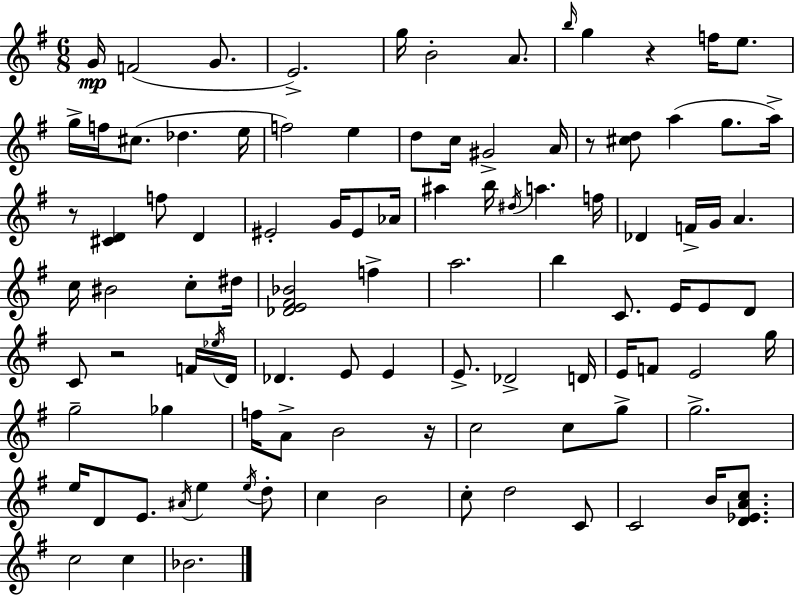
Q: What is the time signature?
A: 6/8